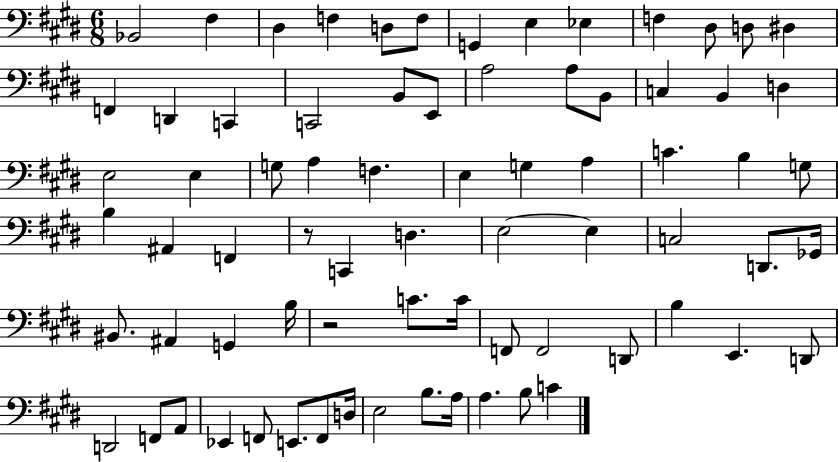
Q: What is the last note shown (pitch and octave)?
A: C4